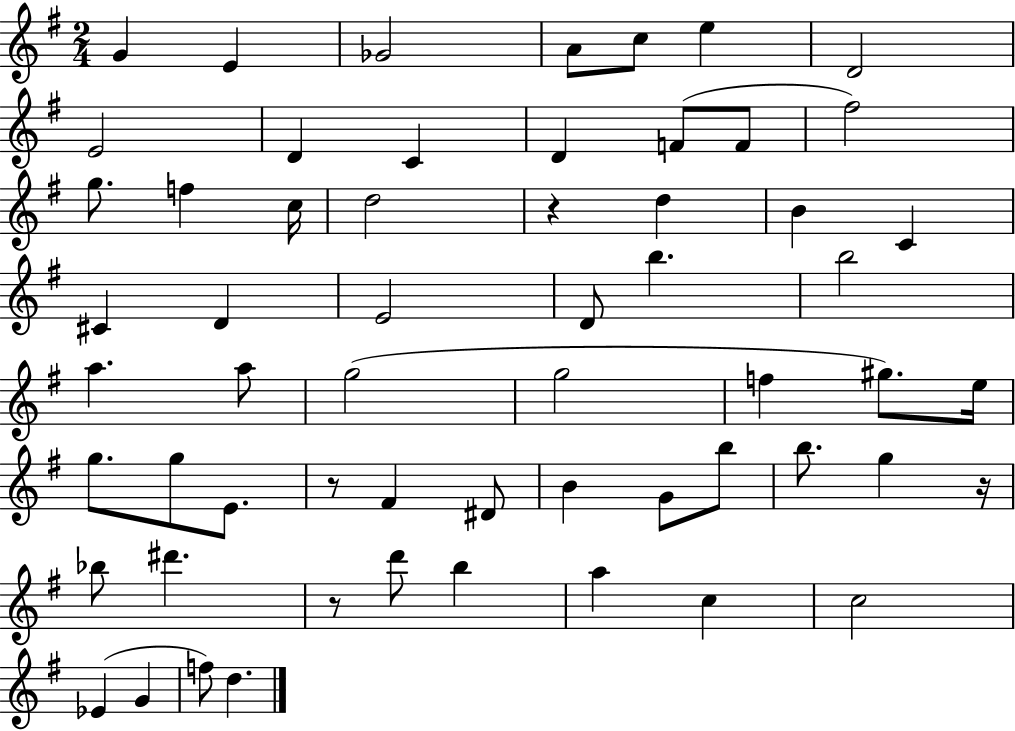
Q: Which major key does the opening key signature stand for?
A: G major